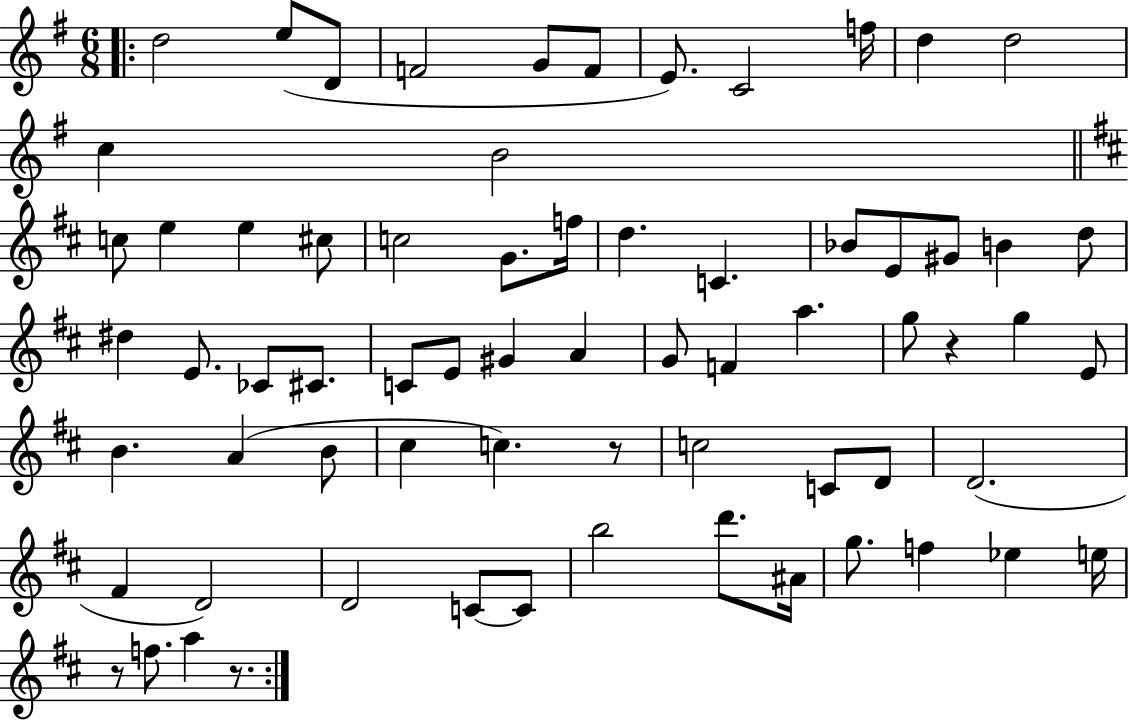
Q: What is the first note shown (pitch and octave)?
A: D5